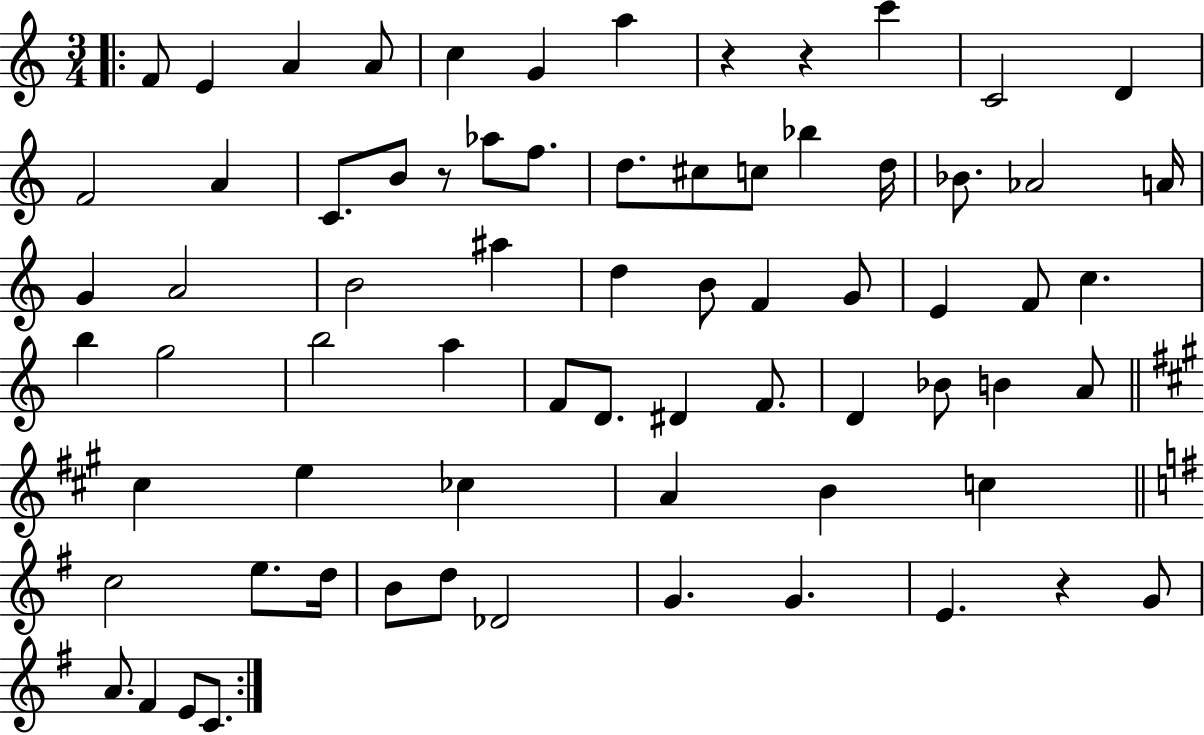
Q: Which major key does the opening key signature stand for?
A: C major